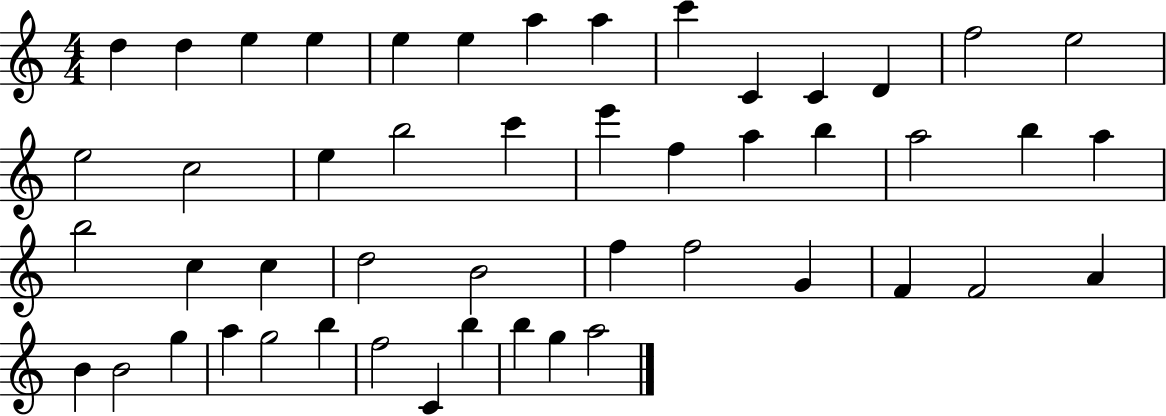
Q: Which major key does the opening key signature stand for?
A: C major